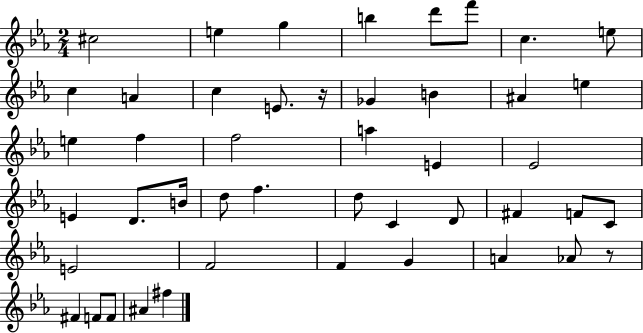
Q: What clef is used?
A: treble